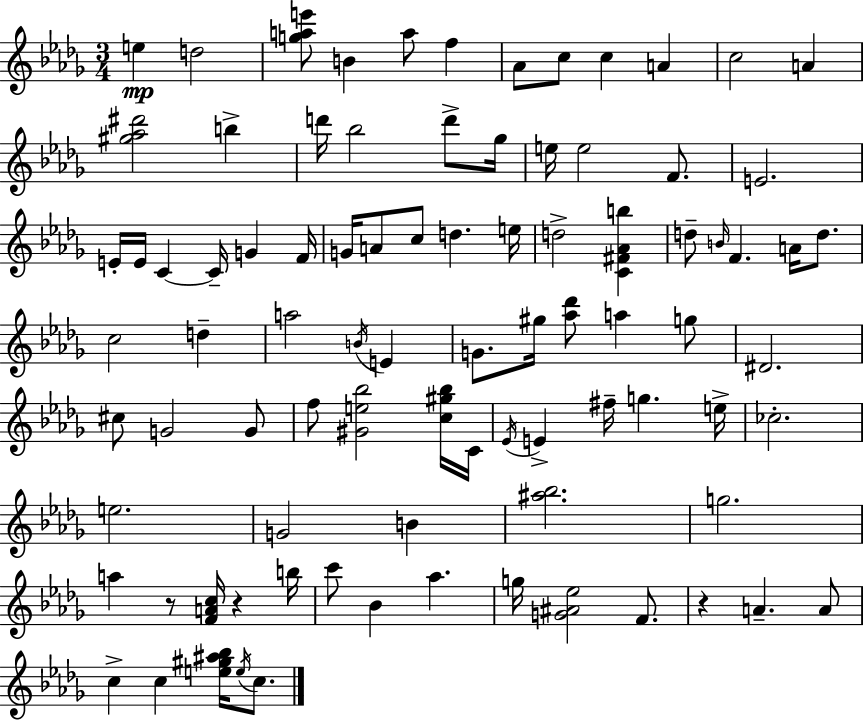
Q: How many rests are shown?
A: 3